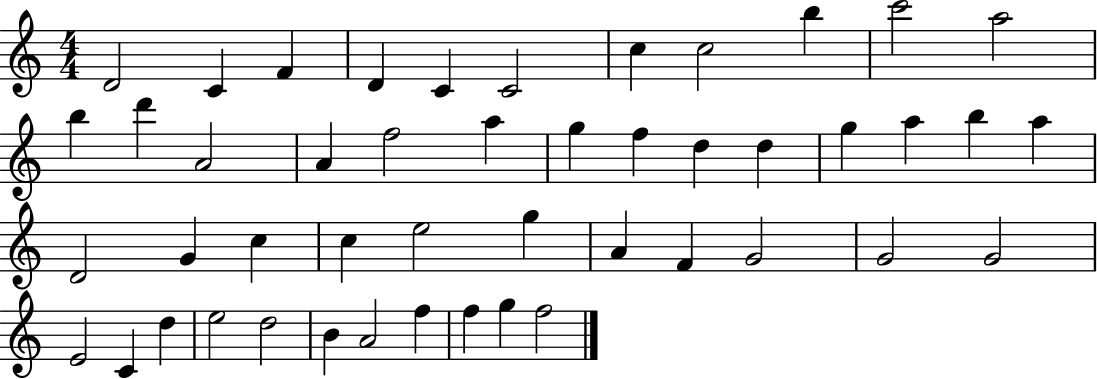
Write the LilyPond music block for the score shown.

{
  \clef treble
  \numericTimeSignature
  \time 4/4
  \key c \major
  d'2 c'4 f'4 | d'4 c'4 c'2 | c''4 c''2 b''4 | c'''2 a''2 | \break b''4 d'''4 a'2 | a'4 f''2 a''4 | g''4 f''4 d''4 d''4 | g''4 a''4 b''4 a''4 | \break d'2 g'4 c''4 | c''4 e''2 g''4 | a'4 f'4 g'2 | g'2 g'2 | \break e'2 c'4 d''4 | e''2 d''2 | b'4 a'2 f''4 | f''4 g''4 f''2 | \break \bar "|."
}